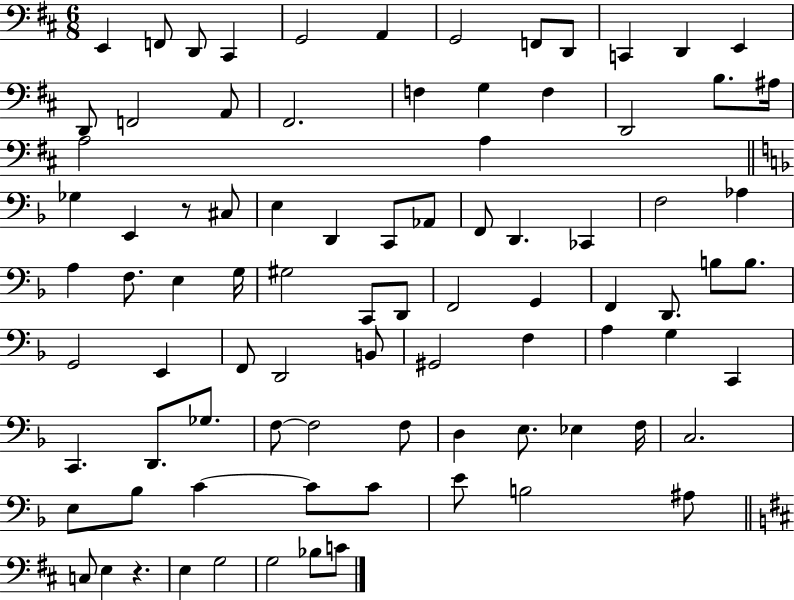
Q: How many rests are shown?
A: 2